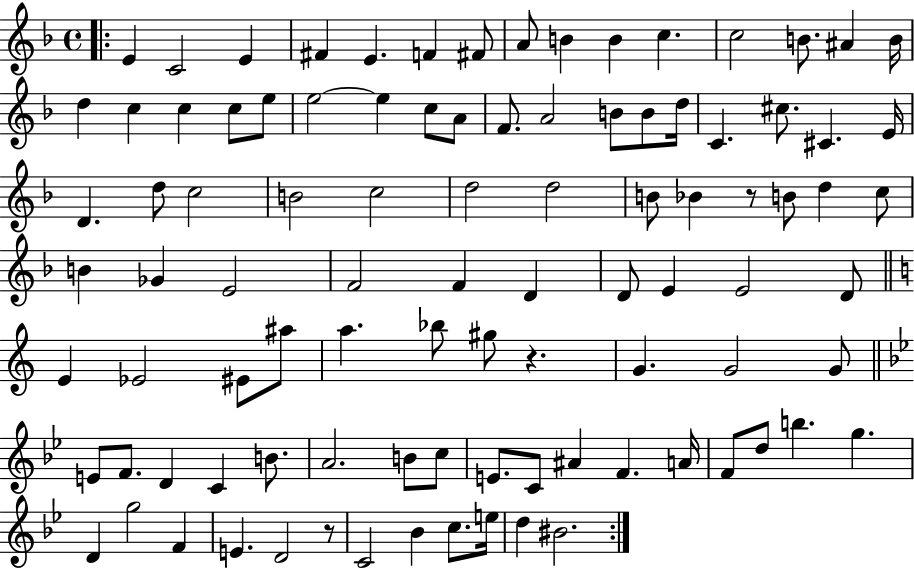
X:1
T:
M:C
L:1/8
K:F
|: E2 C4 E2 | ^F2 E3 =F2 ^F | A =B2 =B2 c3 | c4 =B3/2 ^A2 =B/2 |
d2 c2 c2 c e | e4- e2 c A | F3/2 A4 =B =B d/2 | C3 ^c3/2 ^C3 E/2 |
D3 d c4 | =B4 c4 | d4 d4 | =B _B2 z =B d2 c |
=B2 _G2 E4 | F4 F2 D2 | D E2 E4 D ||
K:C
E2 _E4 ^E ^a | a3 _b ^g z3 | G3 G4 G ||
K:Bb
=E F3/2 D2 C2 =B3/2 | A6 =B c | =E3/2 C ^A2 F3 =A/2 | F d =b3 g3 |
D2 g4 F2 | =E3 D4 z | C4 B2 c3/2 =e/2 | d2 ^B6 :|